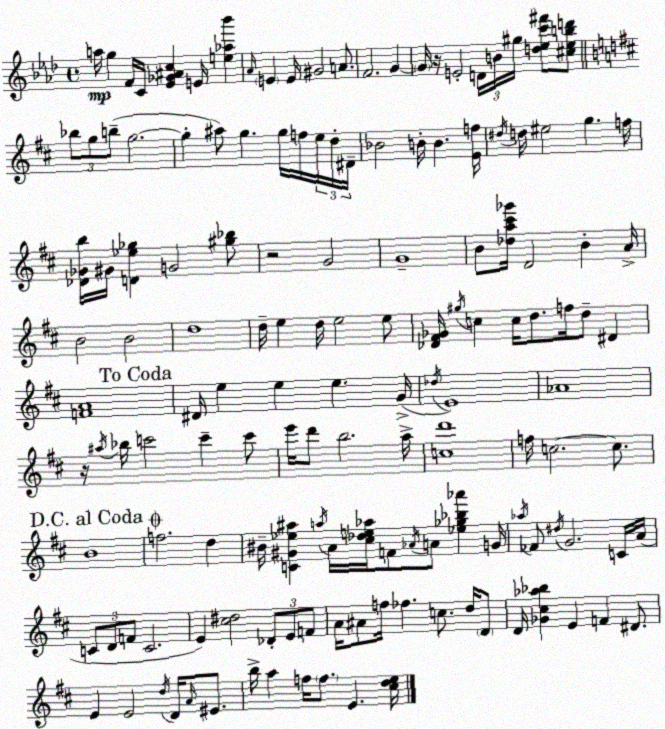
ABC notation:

X:1
T:
M:C
L:1/8
K:Ab
!mp!=a/2 g2 F/2 C/2 [E_G^Ac]2 =E/2 [=e_ab']2 | {A/2} =E2 =E/2 ^G4 =A3/2 | F6 G2- | G/2 z/2 .=E4 (3=D/2 =B/2 ^g/2 [=d_ec'^f'] [^c_e=b=d'] ||
K:D
(3_b g (!tenuto!=b g6- | .g2 ^a) g3 g/2 =f/2 (3e/2 .d/2 !tenuto!^D/2 | _B4 .=B/2 =B3 [E=f]/2 | {/^d/2} =d/2 ^e4 g3 =f/2 |
[_D_Gb]/2 ^G/2 [=D_e_g]2 =G4 [^g_b] | z4 G4 | !tenuto!G8 | B [_dac'_g']/2 =D4 .B2 !accent!A/2 |
B4 B4 | d8 | !tenuto!d/2 e2 d/2 e4 e | [_DF_G]/2 {/^g/2} =c2 =c/2 =d3/2 =f/2 !tenuto!=d ^D2 |
[=FA]8 "^To Coda"| ^D/2 e2 e2 e3 (!accent!G/2 | {/_d/2} E8) | _A8 |
z/2 {/^a/2} _b/2 =c'4 !tenuto!=c'2 =c' | e'/2 d' b6 !accent!a/2 | [=cd']8 | =f/2 =c6- =c3/2 |
B8 "^D.C. al Coda"| !coda!=f6 d2 | !tenuto!^B/2 [=C^G_e^a]2 {/=a/2} =A/2 [^c_d=e_a]/2 =F {/_A/2} =A [_e_g_b_a']2 =G/2 | {/_a/2} _F {/^d/2} G6 =C/2 (=A/2 |
(3=C D =F =C6 | E2) [c^d]4 (3._D E =F | A/2 ^A =f/2 _f3 =c3/2 d/2 D | D/2 [_Gc_a_b]2 E2 =F2 ^D3/2 |
E2 E4 {/d/2} D/2 {A/2} ^E3/2 | !accent!b/2 a2 =f/2 =f3/2 E3 [cde]/2 |]